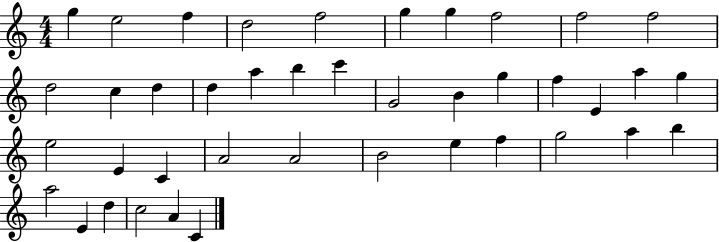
X:1
T:
M:4/4
L:1/8
K:C
g2 e4 f2 | d4 f4 | g2 g2 f4 | f4 f4 |
d4 c2 d2 | d2 a2 b2 c'2 | G4 B2 g2 | f2 E2 a2 g2 |
e4 E2 C2 | A4 A4 | B4 e2 f2 | g4 a2 b2 |
a4 E2 d2 | c4 A2 C2 |]